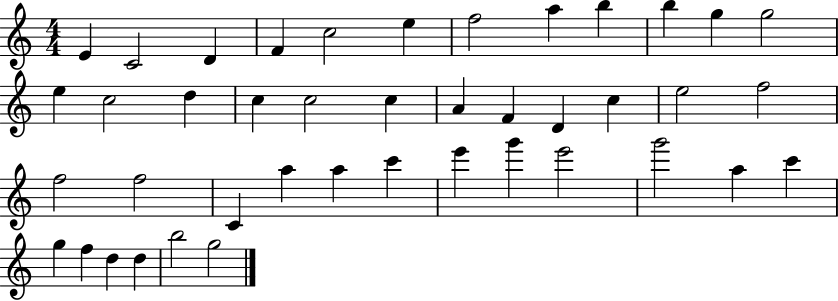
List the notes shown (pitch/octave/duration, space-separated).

E4/q C4/h D4/q F4/q C5/h E5/q F5/h A5/q B5/q B5/q G5/q G5/h E5/q C5/h D5/q C5/q C5/h C5/q A4/q F4/q D4/q C5/q E5/h F5/h F5/h F5/h C4/q A5/q A5/q C6/q E6/q G6/q E6/h G6/h A5/q C6/q G5/q F5/q D5/q D5/q B5/h G5/h